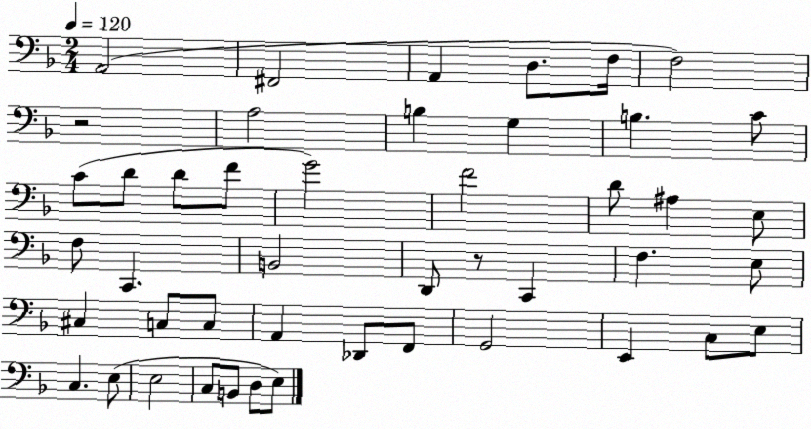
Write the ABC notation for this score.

X:1
T:
M:2/4
L:1/8
Q:1/4=120
K:F clef=bass
(A,,4 | ^F,,4 | A,,2 D,3/2 F,/2 | F,4) |
z4 | A,4 | =B,2 G,2 | =B,3 C |
(C D D F | G4) | F4 | D ^A,2 E, |
F, C,,3 | =B,,4 | D,, z C,,2 | F,3 E, |
^C,2 =C, =C, | A,,2 _D,, F,, | G,,4 | E,,2 C, E, |
C,3 (E, | E,4 | C, =B,, D, E,) |]